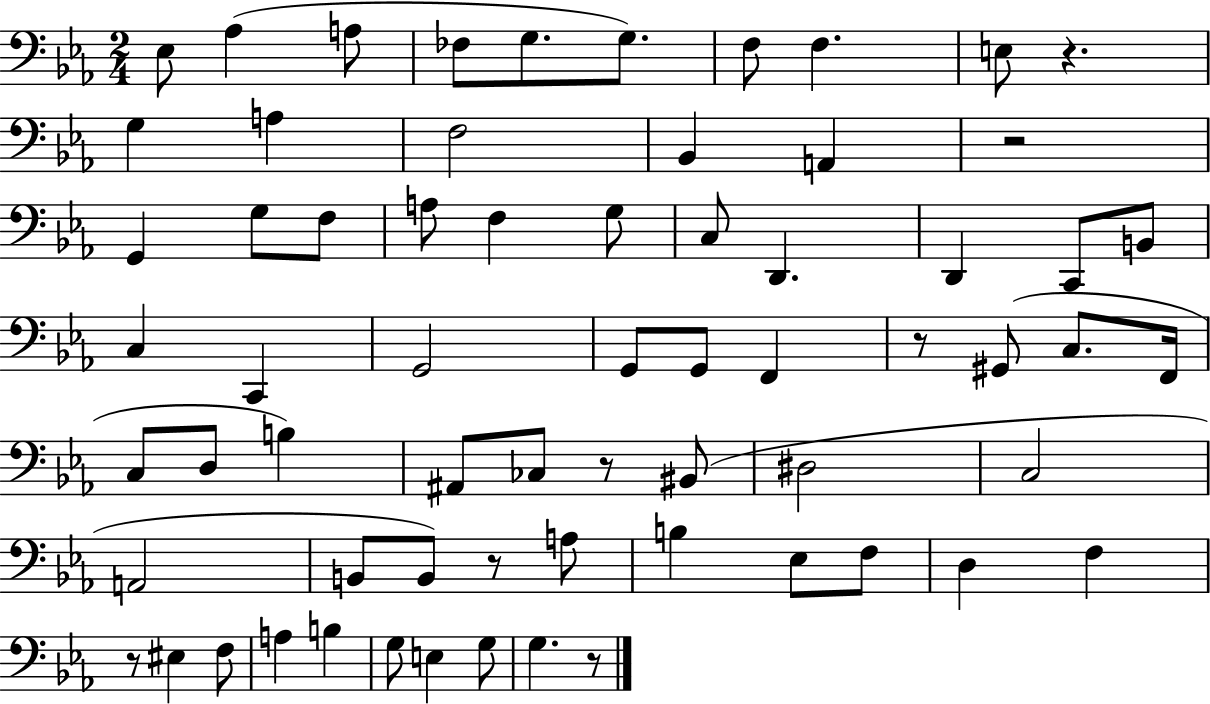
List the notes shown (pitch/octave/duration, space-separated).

Eb3/e Ab3/q A3/e Fb3/e G3/e. G3/e. F3/e F3/q. E3/e R/q. G3/q A3/q F3/h Bb2/q A2/q R/h G2/q G3/e F3/e A3/e F3/q G3/e C3/e D2/q. D2/q C2/e B2/e C3/q C2/q G2/h G2/e G2/e F2/q R/e G#2/e C3/e. F2/s C3/e D3/e B3/q A#2/e Cb3/e R/e B#2/e D#3/h C3/h A2/h B2/e B2/e R/e A3/e B3/q Eb3/e F3/e D3/q F3/q R/e E#3/q F3/e A3/q B3/q G3/e E3/q G3/e G3/q. R/e